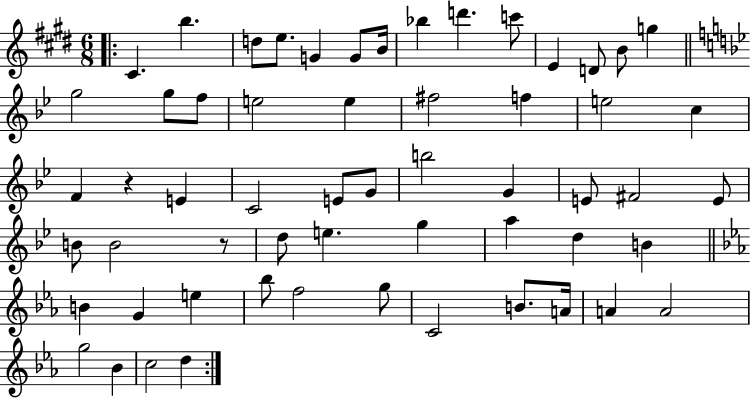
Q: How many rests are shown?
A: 2